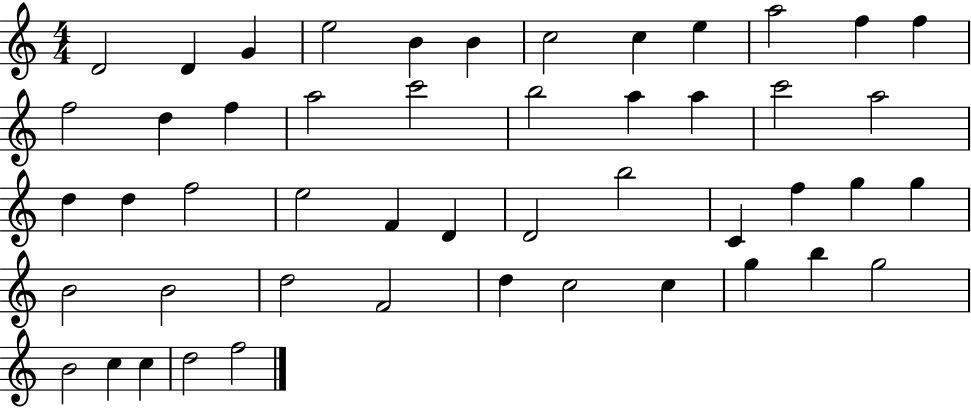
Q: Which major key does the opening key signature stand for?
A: C major